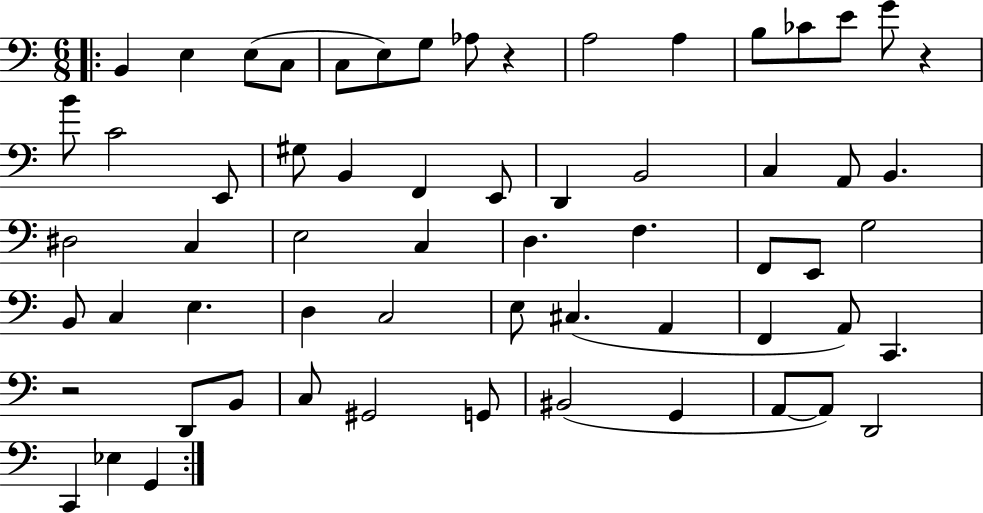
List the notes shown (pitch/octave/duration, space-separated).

B2/q E3/q E3/e C3/e C3/e E3/e G3/e Ab3/e R/q A3/h A3/q B3/e Cb4/e E4/e G4/e R/q B4/e C4/h E2/e G#3/e B2/q F2/q E2/e D2/q B2/h C3/q A2/e B2/q. D#3/h C3/q E3/h C3/q D3/q. F3/q. F2/e E2/e G3/h B2/e C3/q E3/q. D3/q C3/h E3/e C#3/q. A2/q F2/q A2/e C2/q. R/h D2/e B2/e C3/e G#2/h G2/e B#2/h G2/q A2/e A2/e D2/h C2/q Eb3/q G2/q